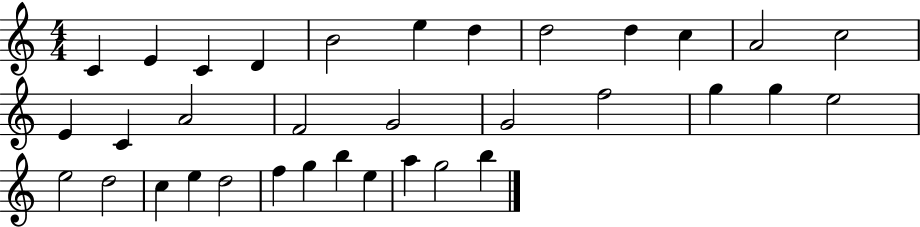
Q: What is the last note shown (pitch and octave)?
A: B5